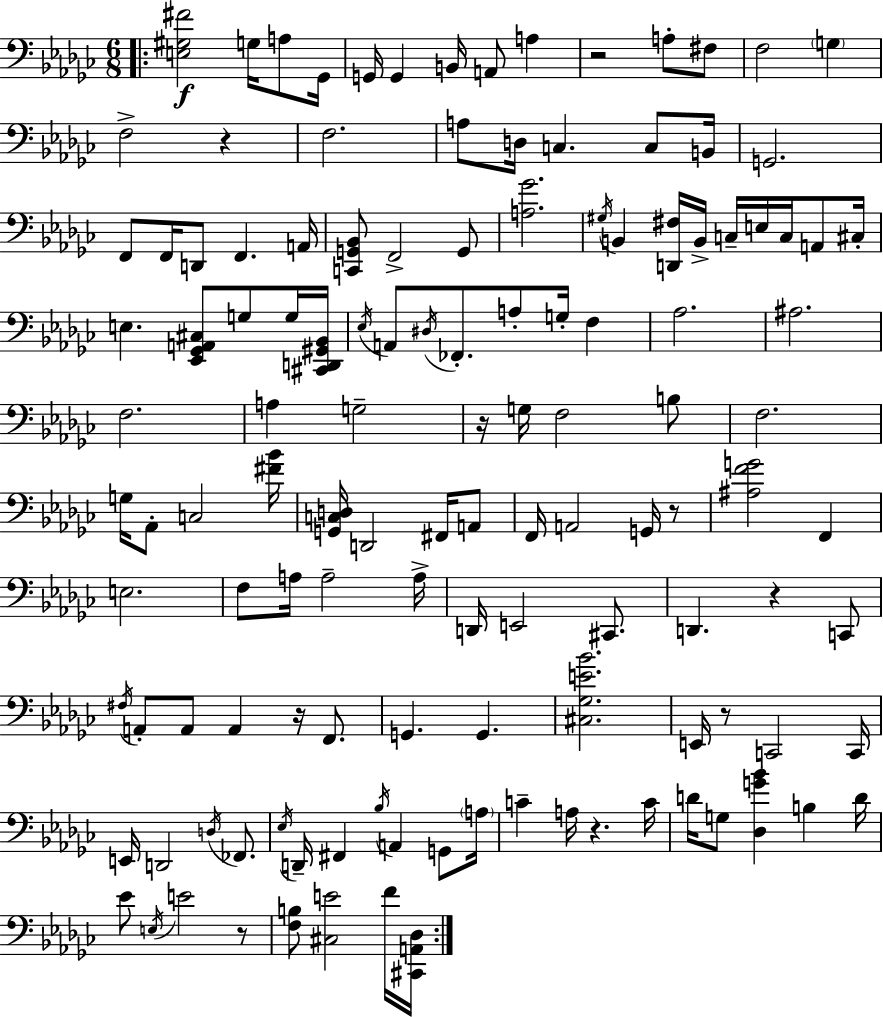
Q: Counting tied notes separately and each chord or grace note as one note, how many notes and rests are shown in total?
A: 129